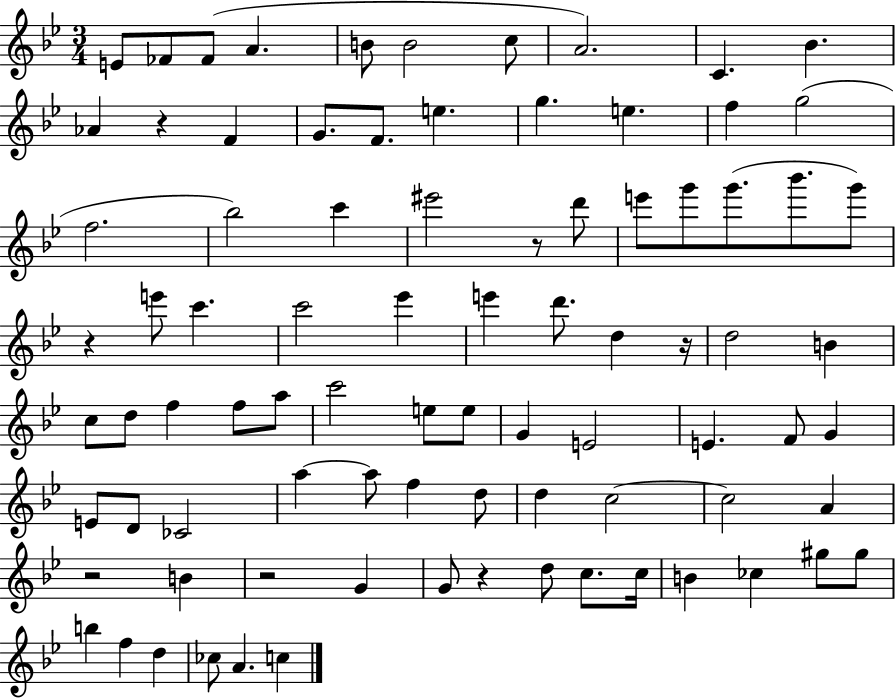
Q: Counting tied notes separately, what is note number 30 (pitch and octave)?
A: E6